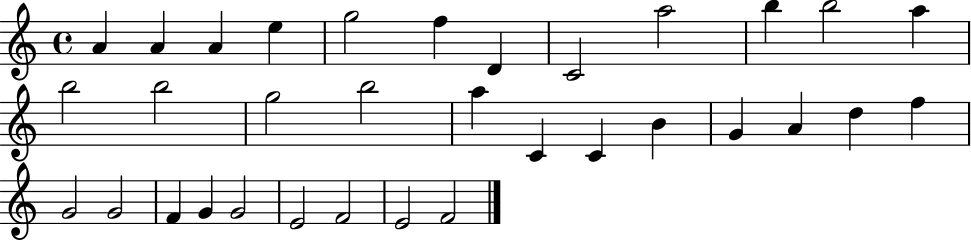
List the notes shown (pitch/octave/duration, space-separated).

A4/q A4/q A4/q E5/q G5/h F5/q D4/q C4/h A5/h B5/q B5/h A5/q B5/h B5/h G5/h B5/h A5/q C4/q C4/q B4/q G4/q A4/q D5/q F5/q G4/h G4/h F4/q G4/q G4/h E4/h F4/h E4/h F4/h